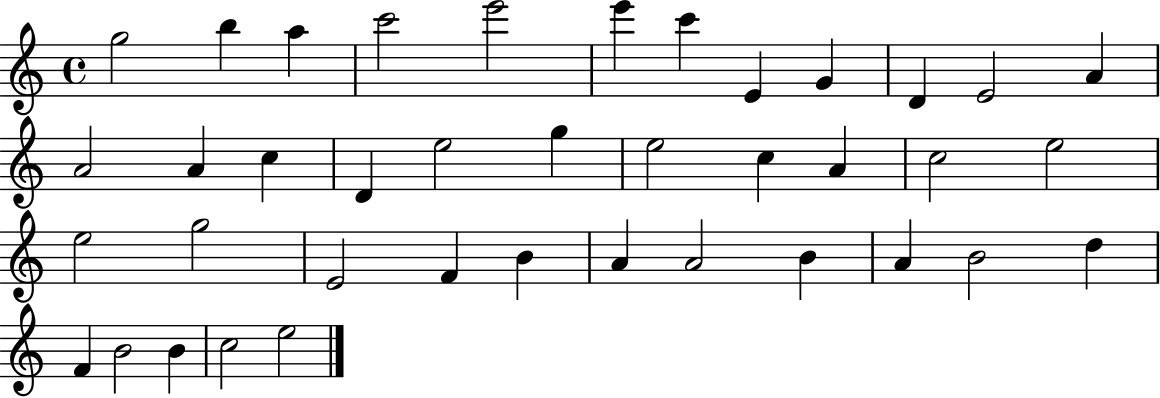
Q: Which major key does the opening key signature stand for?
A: C major